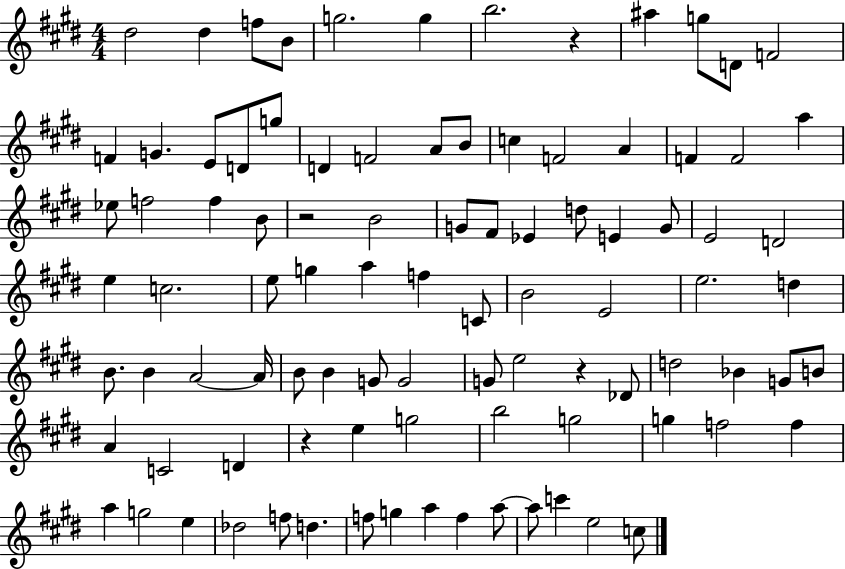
X:1
T:
M:4/4
L:1/8
K:E
d4 d2 =f B | =g6 =g2 | b6 z2 | ^a2 =g =D =F4 |
=F2 =G3 E =D =g | =D2 =F4 A B | =c2 =F4 A2 | =F2 =F4 a2 |
_e =f4 =f2 B | z4 B4 | =G F _E2 =d =E2 =G | E4 =D4 |
e2 =c6 | e =g2 a2 =f2 =C | B4 E4 | e6 =d2 |
B3/2 B2 A4- A/2 | B B2 =G =G4 | =G e4 z2 _D | =d4 _B2 =G =B |
A2 =C4 =D2 | z2 e2 =g4 | b4 =g4 | =g2 =f4 =f2 |
a2 =g4 e2 | _d4 =f =d3 | =f =g2 a2 =f2 a- | a =c'2 e4 =c |]